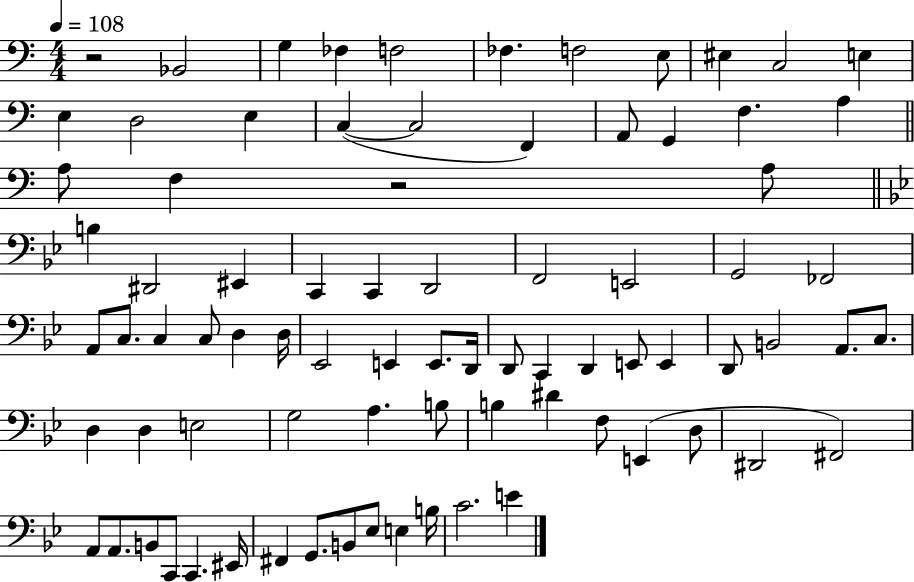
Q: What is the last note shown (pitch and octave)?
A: E4